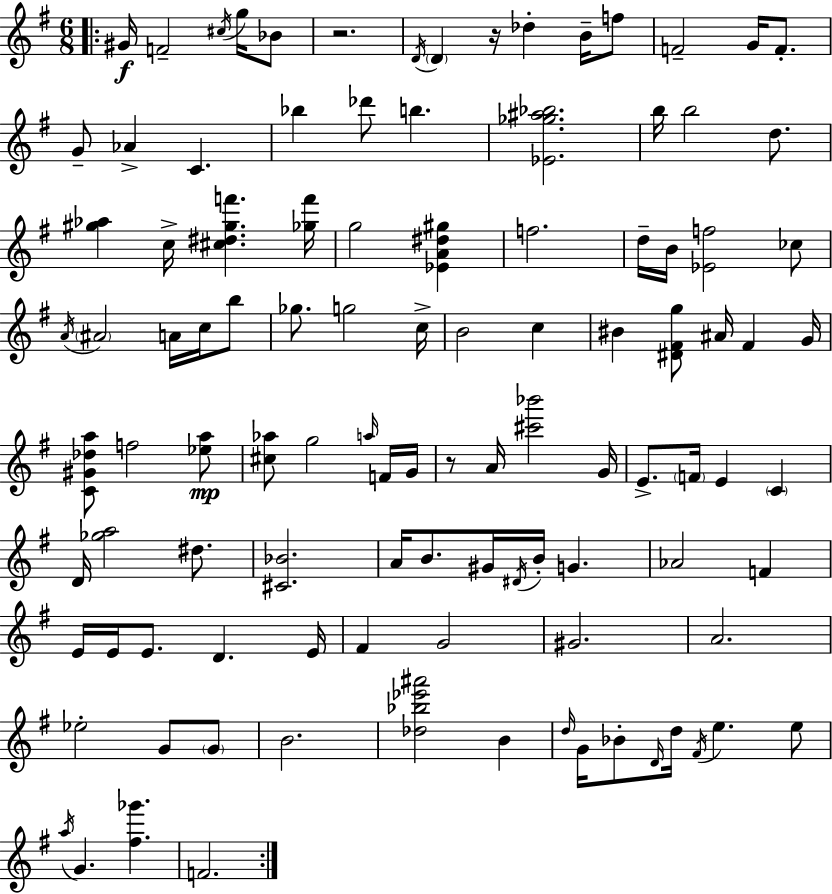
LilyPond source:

{
  \clef treble
  \numericTimeSignature
  \time 6/8
  \key g \major
  \repeat volta 2 { \bar ".|:" gis'16\f f'2-- \acciaccatura { cis''16 } g''16 bes'8 | r2. | \acciaccatura { d'16 } \parenthesize d'4 r16 des''4-. b'16-- f''8 | f'2-- g'16 f'8.-. | \break g'8-- aes'4-> c'4. | bes''4 des'''8 b''4. | <ees' ges'' ais'' bes''>2. | b''16 b''2 d''8. | \break <gis'' aes''>4 c''16-> <cis'' dis'' gis'' f'''>4. <ges'' f'''>16 | g''2 <ees' a' dis'' gis''>4 | f''2. | d''16-- b'16 <ees' f''>2 ces''8 | \break \acciaccatura { a'16 } \parenthesize ais'2 a'16 c''16 b''8 | ges''8. g''2 c''16-> | b'2 c''4 | bis'4 <dis' fis' g''>8 ais'16 fis'4 g'16 | \break <c' gis' des'' a''>8 f''2 <ees'' a''>8\mp | <cis'' aes''>8 g''2 \grace { a''16 } f'16 g'16 | r8 a'16 <cis''' bes'''>2 g'16 | e'8.-> \parenthesize f'16 e'4 \parenthesize c'4 | \break d'16 <ges'' a''>2 dis''8. | <cis' bes'>2. | a'16 b'8. gis'16 \acciaccatura { dis'16 } b'16-. g'4. | aes'2 f'4 | \break e'16 e'16 e'8. d'4. e'16 | fis'4 g'2 | gis'2. | a'2. | \break ees''2-. g'8 \parenthesize g'8 | b'2. | <des'' bes'' ees''' ais'''>2 b'4 | \grace { d''16 } g'16 bes'8-. \grace { d'16 } d''16 \acciaccatura { fis'16 } e''4. e''8 | \break \acciaccatura { a''16 } g'4. <fis'' ges'''>4. | f'2. | }
}